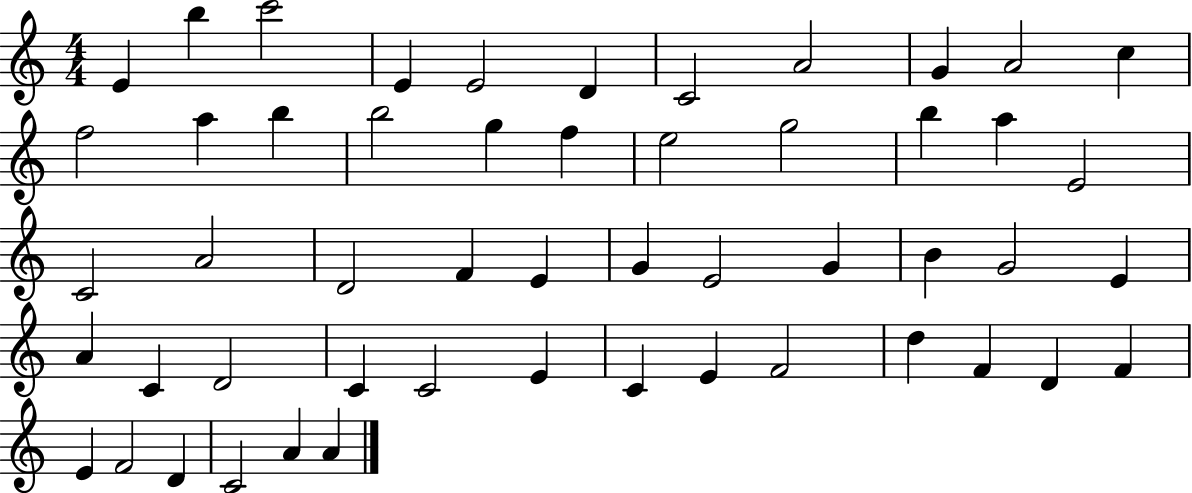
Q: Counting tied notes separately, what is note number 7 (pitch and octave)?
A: C4